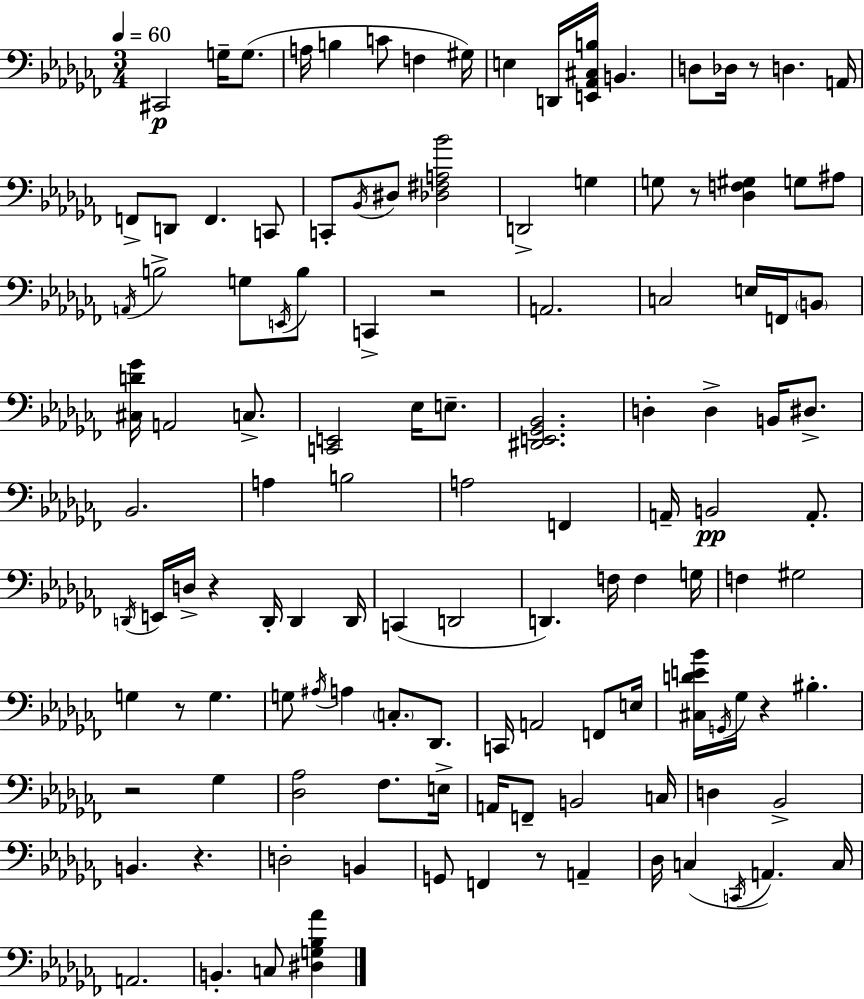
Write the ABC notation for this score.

X:1
T:
M:3/4
L:1/8
Q:1/4=60
K:Abm clef=bass
!p!^C,,4 !tenuto!=G,/2 (=G,3/2 | =A,/2 =B,2 =C =F,2 ^G,/2) | =E,2 =D,,/2 [=E,,A,,^C,=B,]/2 =B,,3 | =D, _D,/2 z =D,3 =A,,/2 |
!accent!=F,, =D,, =F,,3 =C,, | .=C,, {/B,,/2} ^D, [_D,^F,=A,B]4 | !accent!=D,,4 =G,2 | =G, z [D,=F,^G,]2 =G, ^A, |
{/=A,,/2} !accent!=B,4 =G, {/=E,,/2} =B, | !accent!=C,,2 z4 | =A,,6 | =C,4 =E,/2 =F,,/2 =B,, |
[^C,=DG]/2 =A,,4 !accent!=C,3/2 | [=C,,=E,,]4 _E,/2 !tenuto!=E,3/2 | [^D,,=E,,G,,B,,]6 | .=D,2 !accent!=D,2 =B,,/2 !accent!^D,3/2 |
B,,6 | =A,2 =B,4 | =A,4 =F,,2 | !tenuto!=A,,/2 !pp!=B,,4 .=A,,3/2 |
{/=D,,/2} =E,,/2 !accent!=D,/2 z2 .=D,,/2 =D,,2 =D,,/2 | (=C,,2 =D,,4 | =D,,3) =F,/2 =F,2 =G,/2 | =F,2 ^G,4 |
=G,2 z =G,3 | =G, {/^A,/2} =A,2 .=C,3/2 D,,3/2 | =C,,/2 =A,,4 =F,, =E,/2 | [^C,=D=EB]/2 {/=G,,/2} _G,/2 z2 .^B,3 |
z4 G,2 | [D,A,]4 F,3/2 !accent!=E,/2 | =A,,/2 !tenuto!=F,, =B,,4 =C,/2 | =D,2 !accent!B,,4 |
=B,,3 z3 | .=D,4 =B,,2 | =G,, =F,,2 z !tenuto!=A,,2 | D,/2 (=C,2 {/=C,,/2} =A,,3) =C,/2 |
=A,,6 | .=B,,3 =C, [^D,=G,_B,A]2 |]